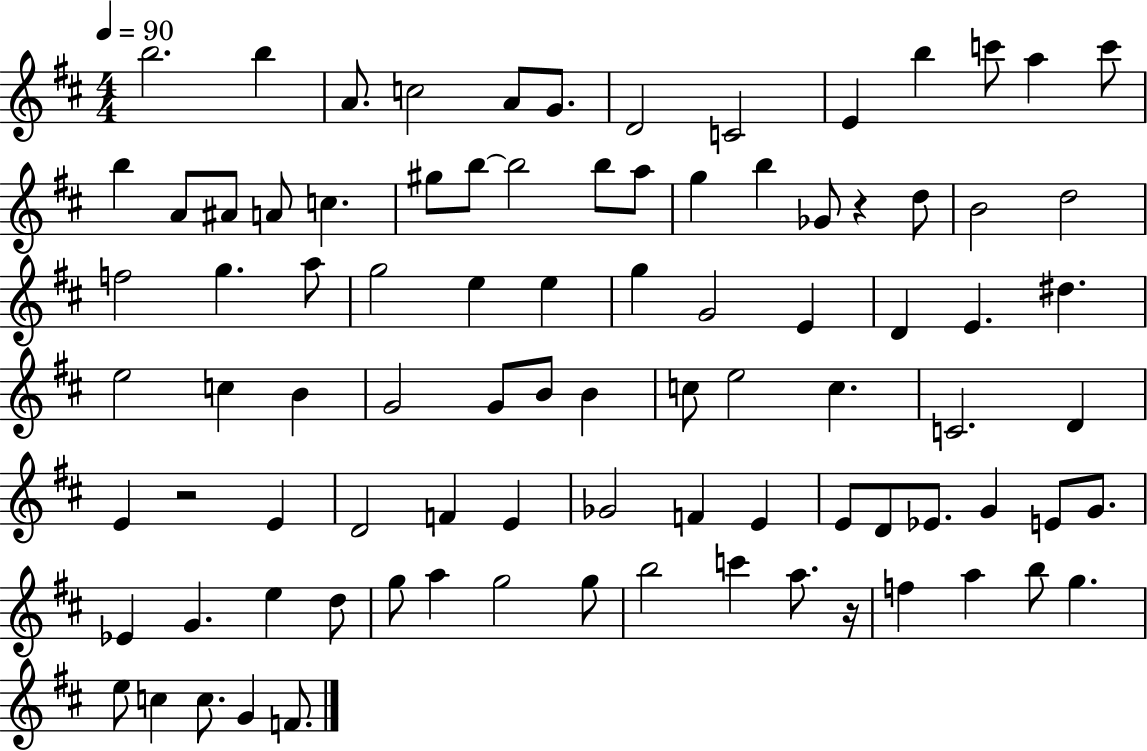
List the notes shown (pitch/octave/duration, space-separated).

B5/h. B5/q A4/e. C5/h A4/e G4/e. D4/h C4/h E4/q B5/q C6/e A5/q C6/e B5/q A4/e A#4/e A4/e C5/q. G#5/e B5/e B5/h B5/e A5/e G5/q B5/q Gb4/e R/q D5/e B4/h D5/h F5/h G5/q. A5/e G5/h E5/q E5/q G5/q G4/h E4/q D4/q E4/q. D#5/q. E5/h C5/q B4/q G4/h G4/e B4/e B4/q C5/e E5/h C5/q. C4/h. D4/q E4/q R/h E4/q D4/h F4/q E4/q Gb4/h F4/q E4/q E4/e D4/e Eb4/e. G4/q E4/e G4/e. Eb4/q G4/q. E5/q D5/e G5/e A5/q G5/h G5/e B5/h C6/q A5/e. R/s F5/q A5/q B5/e G5/q. E5/e C5/q C5/e. G4/q F4/e.